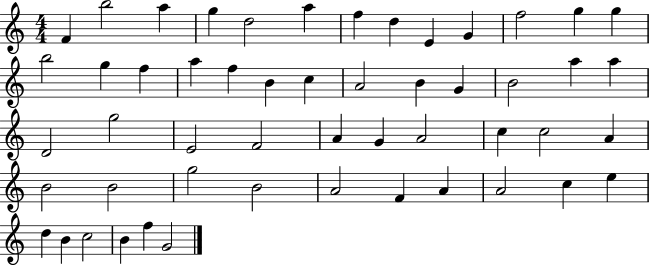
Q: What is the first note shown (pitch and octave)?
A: F4